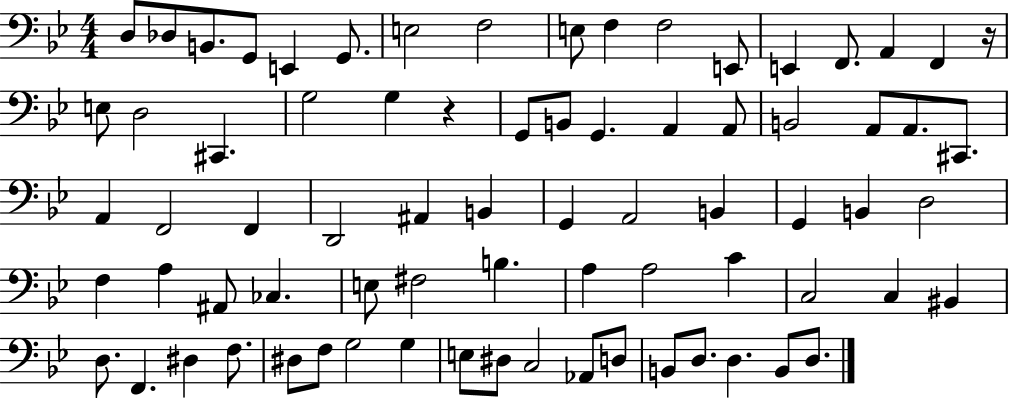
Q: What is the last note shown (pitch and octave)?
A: D3